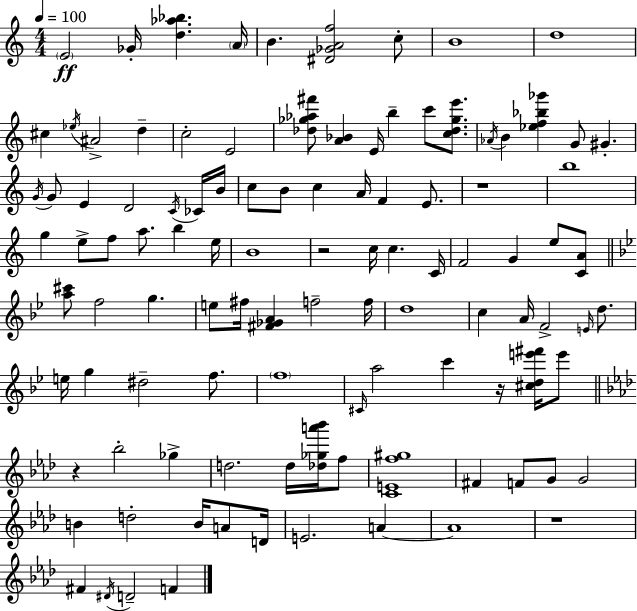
{
  \clef treble
  \numericTimeSignature
  \time 4/4
  \key c \major
  \tempo 4 = 100
  \parenthesize e'2\ff ges'16-. <d'' aes'' bes''>4. \parenthesize a'16 | b'4. <dis' ges' a' f''>2 c''8-. | b'1 | d''1 | \break cis''4 \acciaccatura { ees''16 } ais'2-> d''4-- | c''2-. e'2 | <des'' ges'' aes'' fis'''>8 <a' bes'>4 e'16 b''4-- c'''8 <c'' des'' ges'' e'''>8. | \acciaccatura { aes'16 } b'4 <ees'' f'' bes'' ges'''>4 g'8 gis'4.-. | \break \acciaccatura { g'16 } g'8 e'4 d'2 \acciaccatura { c'16 } ces'16 b'16 | c''8 b'8 c''4 a'16 f'4 e'8. | r1 | b''1 | \break g''4 e''8-> f''8 a''8. b''4 e''16 | b'1 | r2 c''16 c''4. c'16 | f'2 g'4 e''8 <c' a'>8 | \break \bar "||" \break \key bes \major <a'' cis'''>8 f''2 g''4. | e''8 fis''16 <fis' ges' a'>4 f''2-- f''16 | d''1 | c''4 a'16 f'2-> \grace { e'16 } d''8. | \break e''16 g''4 dis''2-- f''8. | \parenthesize f''1 | \grace { cis'16 } a''2 c'''4 r16 <cis'' d'' e''' fis'''>16 e'''8 | \bar "||" \break \key aes \major r4 bes''2-. ges''4-> | d''2. d''16 <des'' ges'' a''' bes'''>16 f''8 | <c' e' f'' gis''>1 | fis'4 f'8 g'8 g'2 | \break b'4 d''2-. b'16 a'8 d'16 | e'2. a'4~ | a'1 | r1 | \break fis'4 \acciaccatura { dis'16 } d'2-- f'4 | \bar "|."
}